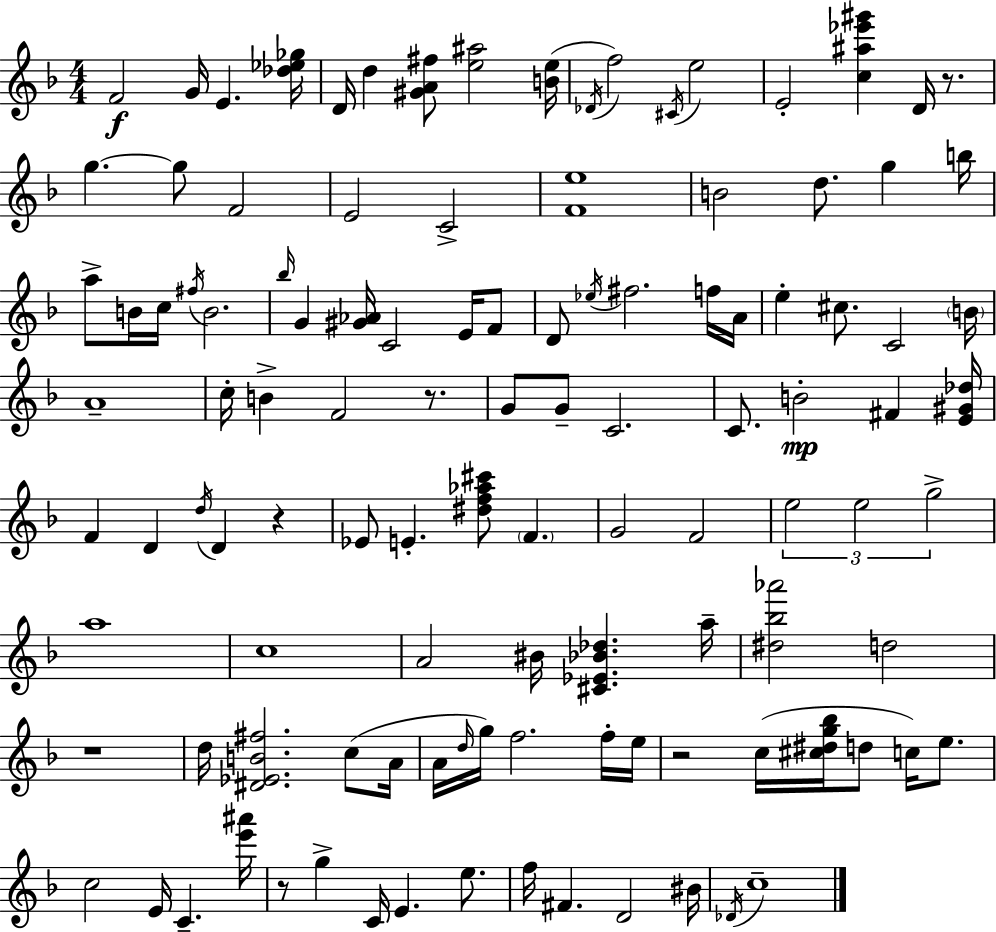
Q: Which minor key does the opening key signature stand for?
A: D minor